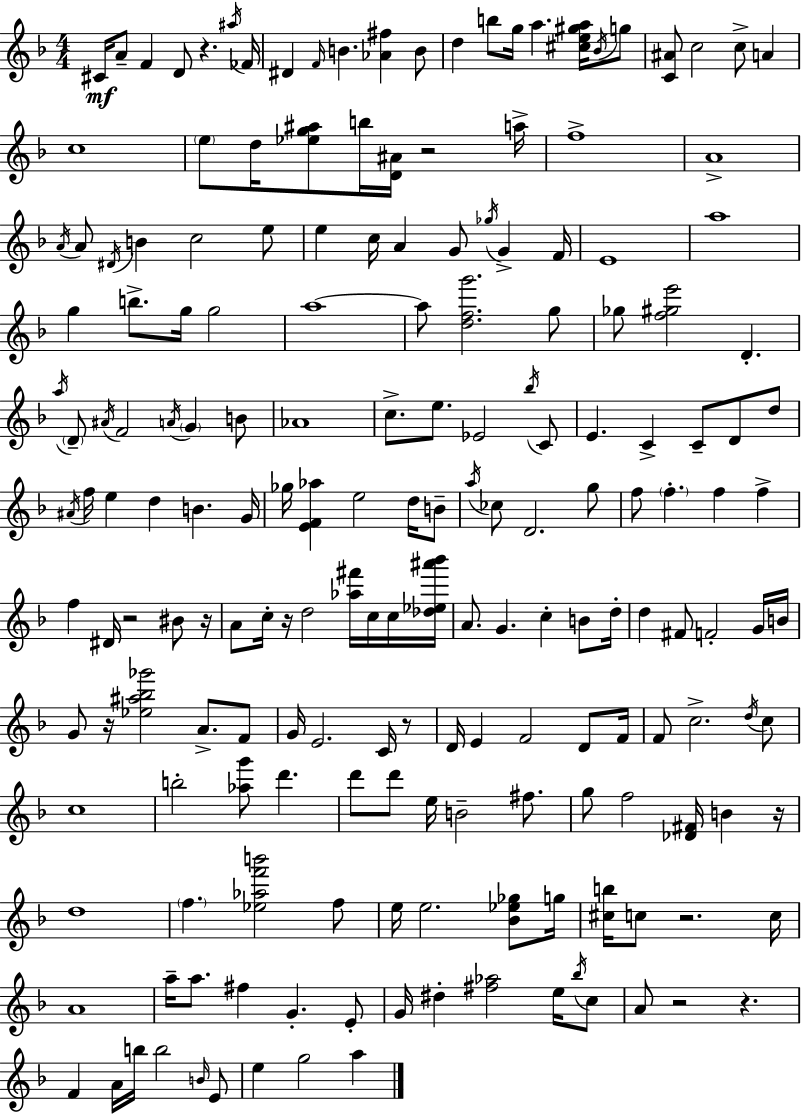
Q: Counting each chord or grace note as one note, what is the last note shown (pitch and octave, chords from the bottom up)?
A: A5